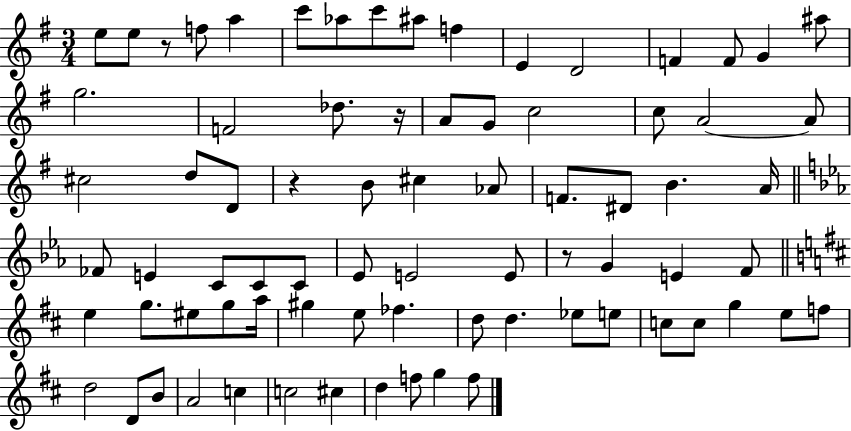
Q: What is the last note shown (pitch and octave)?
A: F5